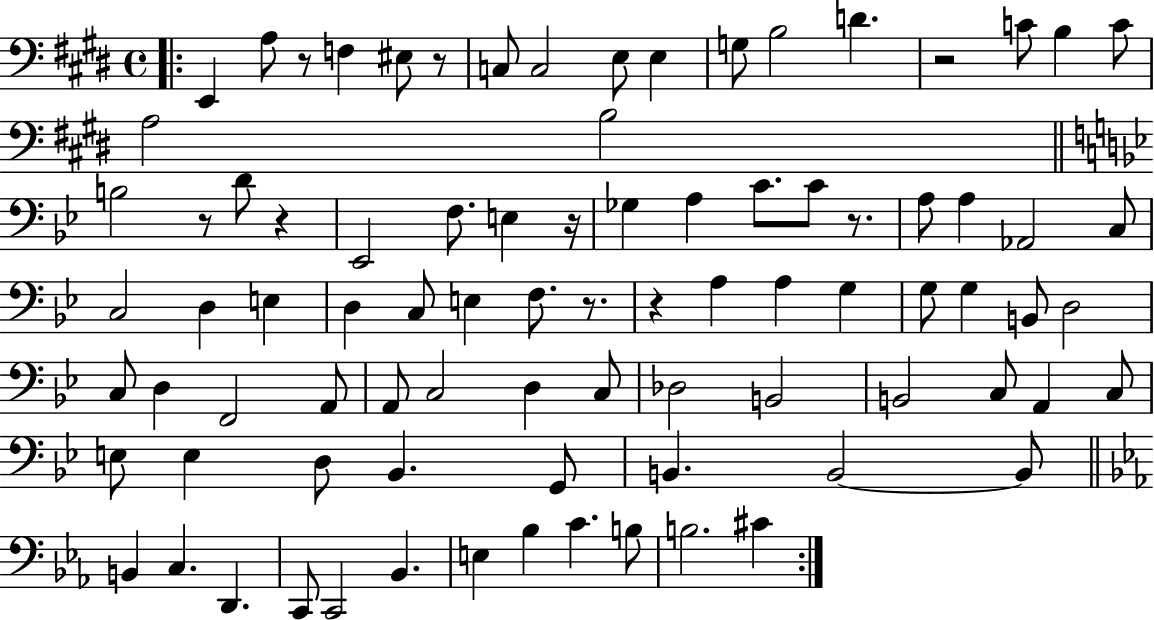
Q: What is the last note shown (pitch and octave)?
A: C#4